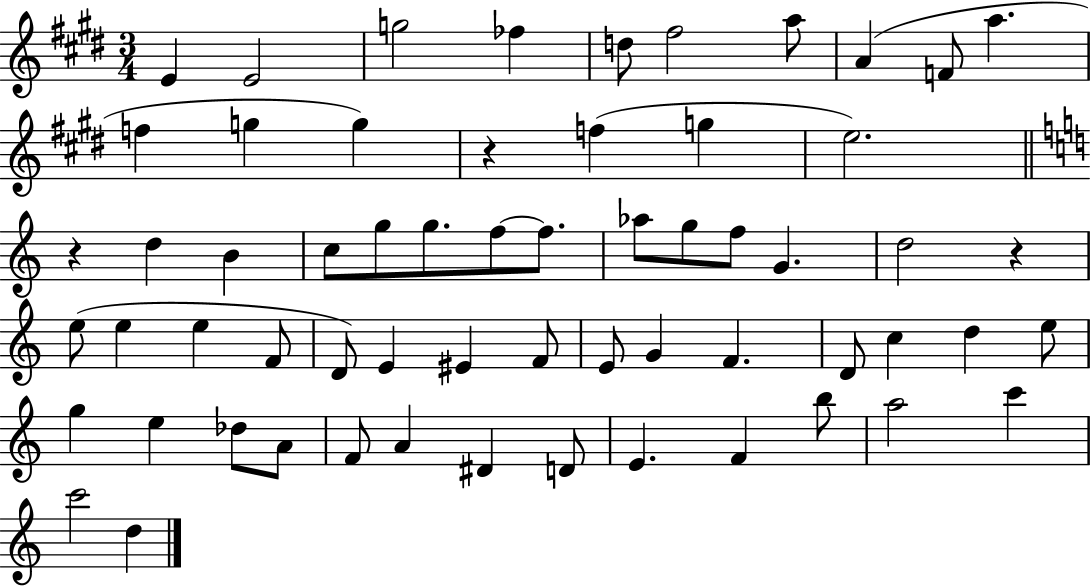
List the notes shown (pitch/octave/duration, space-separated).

E4/q E4/h G5/h Fb5/q D5/e F#5/h A5/e A4/q F4/e A5/q. F5/q G5/q G5/q R/q F5/q G5/q E5/h. R/q D5/q B4/q C5/e G5/e G5/e. F5/e F5/e. Ab5/e G5/e F5/e G4/q. D5/h R/q E5/e E5/q E5/q F4/e D4/e E4/q E#4/q F4/e E4/e G4/q F4/q. D4/e C5/q D5/q E5/e G5/q E5/q Db5/e A4/e F4/e A4/q D#4/q D4/e E4/q. F4/q B5/e A5/h C6/q C6/h D5/q